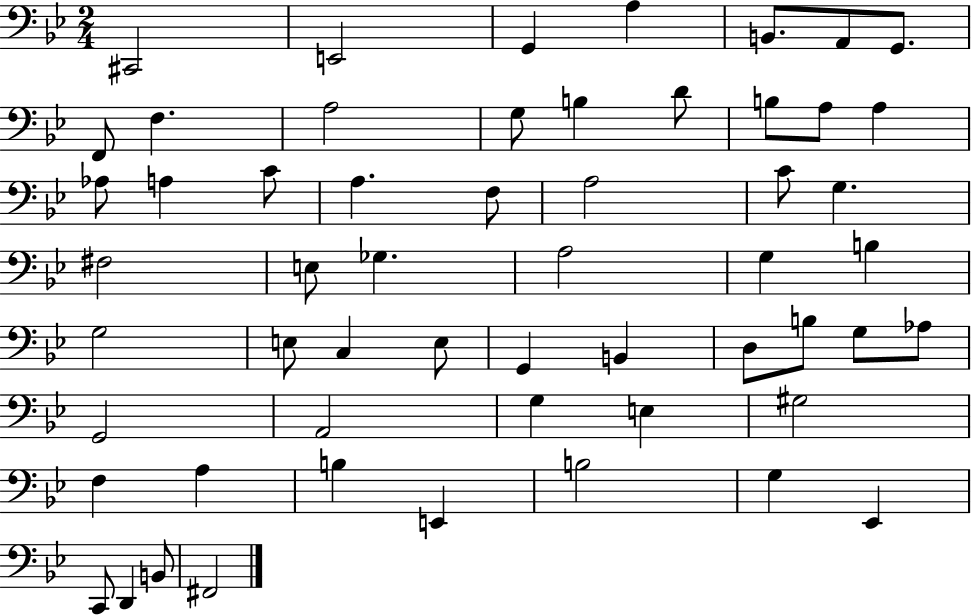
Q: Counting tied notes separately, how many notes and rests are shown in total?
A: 56